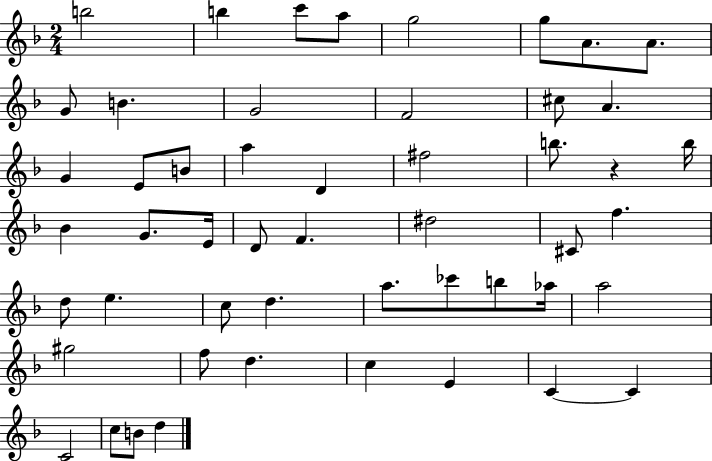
X:1
T:
M:2/4
L:1/8
K:F
=b4 | =b2 c' a | g4 | g A3/2 A3/2 |
G =B3 | G4 | F4 | ^c A3 |
G2 E =B | a2 D2 | ^f4 | =b3/2 z2 =b/2 |
B2 G3/2 E/2 | D F3 | ^d4 | ^C f3 |
d e3 | c d3 | a3/2 _c' =b _a/2 | a4 |
^g4 | f d3 | c2 E2 | C2- C2 |
C4 | c =B d2 |]